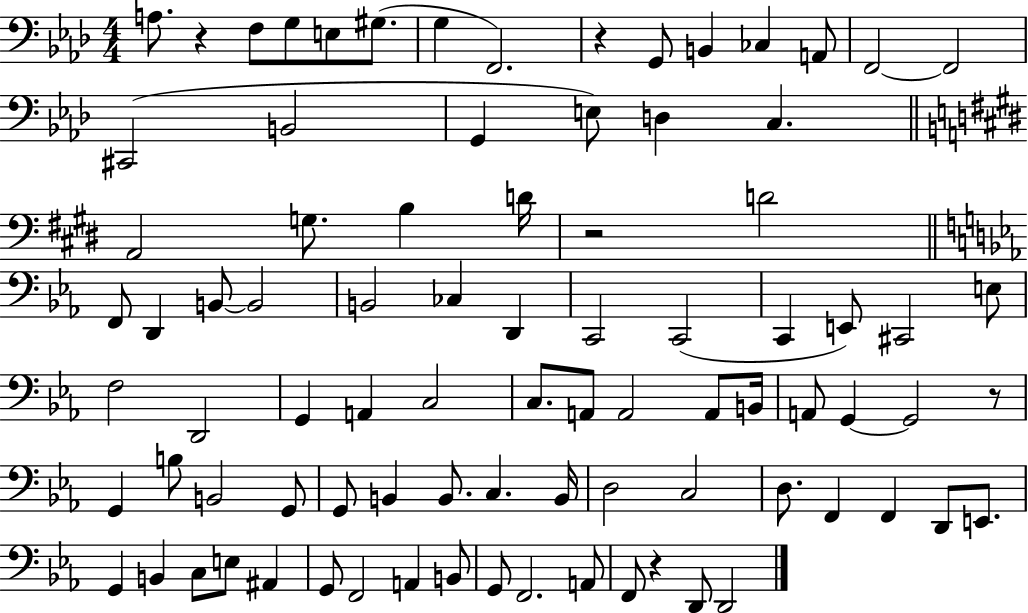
{
  \clef bass
  \numericTimeSignature
  \time 4/4
  \key aes \major
  a8. r4 f8 g8 e8 gis8.( | g4 f,2.) | r4 g,8 b,4 ces4 a,8 | f,2~ f,2 | \break cis,2( b,2 | g,4 e8) d4 c4. | \bar "||" \break \key e \major a,2 g8. b4 d'16 | r2 d'2 | \bar "||" \break \key ees \major f,8 d,4 b,8~ b,2 | b,2 ces4 d,4 | c,2 c,2( | c,4 e,8) cis,2 e8 | \break f2 d,2 | g,4 a,4 c2 | c8. a,8 a,2 a,8 b,16 | a,8 g,4~ g,2 r8 | \break g,4 b8 b,2 g,8 | g,8 b,4 b,8. c4. b,16 | d2 c2 | d8. f,4 f,4 d,8 e,8. | \break g,4 b,4 c8 e8 ais,4 | g,8 f,2 a,4 b,8 | g,8 f,2. a,8 | f,8 r4 d,8 d,2 | \break \bar "|."
}